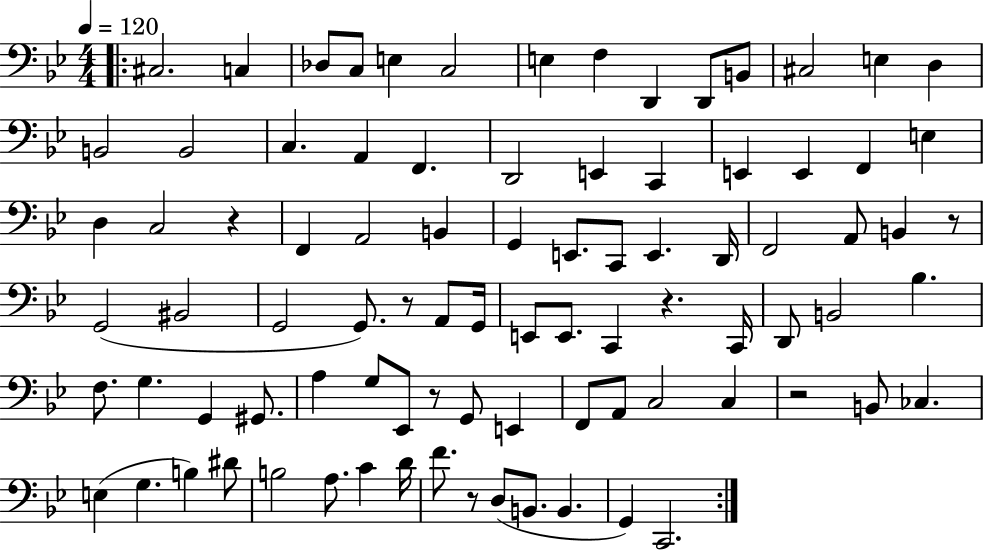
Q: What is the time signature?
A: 4/4